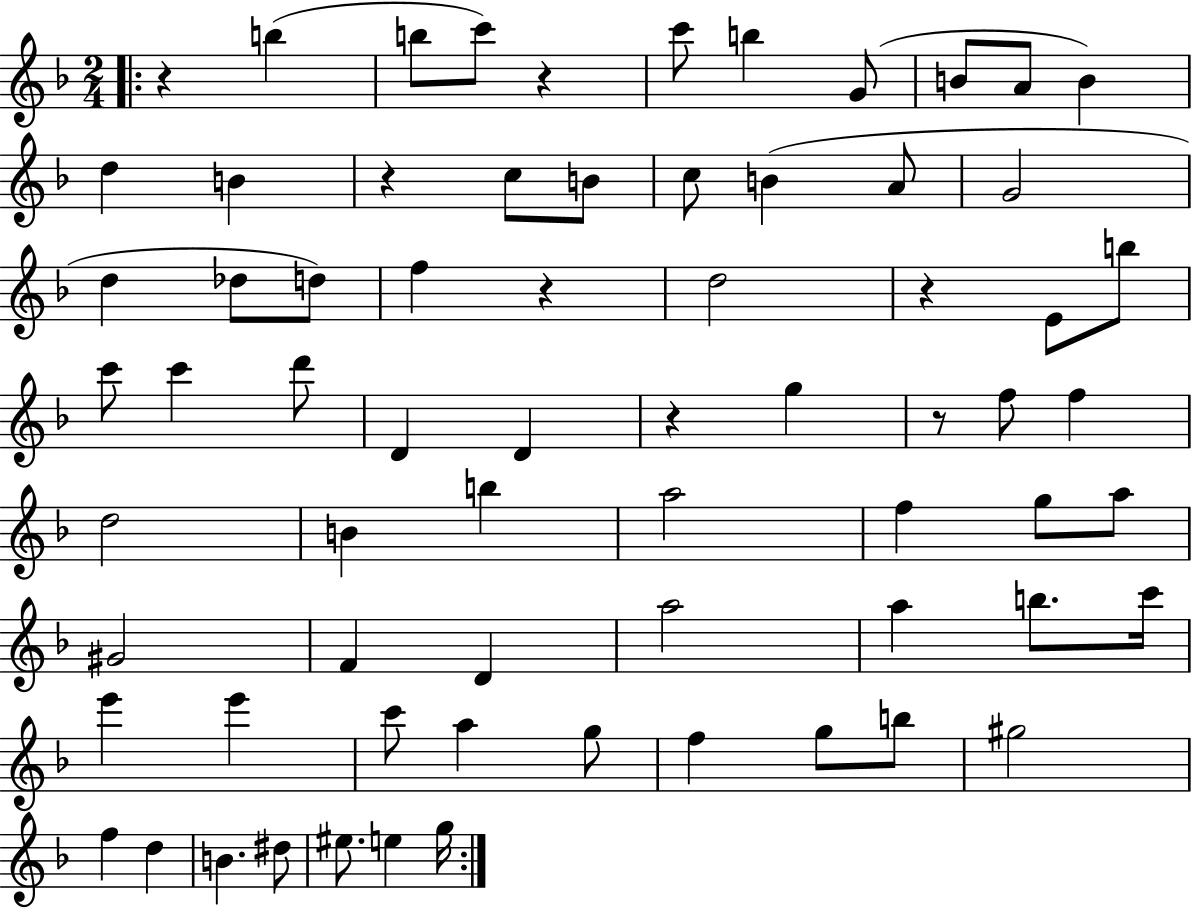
R/q B5/q B5/e C6/e R/q C6/e B5/q G4/e B4/e A4/e B4/q D5/q B4/q R/q C5/e B4/e C5/e B4/q A4/e G4/h D5/q Db5/e D5/e F5/q R/q D5/h R/q E4/e B5/e C6/e C6/q D6/e D4/q D4/q R/q G5/q R/e F5/e F5/q D5/h B4/q B5/q A5/h F5/q G5/e A5/e G#4/h F4/q D4/q A5/h A5/q B5/e. C6/s E6/q E6/q C6/e A5/q G5/e F5/q G5/e B5/e G#5/h F5/q D5/q B4/q. D#5/e E#5/e. E5/q G5/s